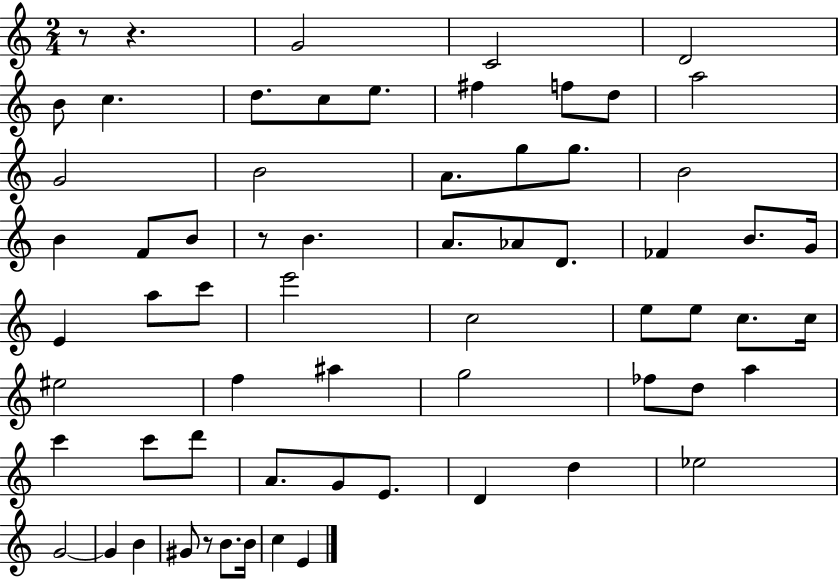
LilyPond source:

{
  \clef treble
  \numericTimeSignature
  \time 2/4
  \key c \major
  r8 r4. | g'2 | c'2 | d'2 | \break b'8 c''4. | d''8. c''8 e''8. | fis''4 f''8 d''8 | a''2 | \break g'2 | b'2 | a'8. g''8 g''8. | b'2 | \break b'4 f'8 b'8 | r8 b'4. | a'8. aes'8 d'8. | fes'4 b'8. g'16 | \break e'4 a''8 c'''8 | e'''2 | c''2 | e''8 e''8 c''8. c''16 | \break eis''2 | f''4 ais''4 | g''2 | fes''8 d''8 a''4 | \break c'''4 c'''8 d'''8 | a'8. g'8 e'8. | d'4 d''4 | ees''2 | \break g'2~ | g'4 b'4 | gis'8 r8 b'8. b'16 | c''4 e'4 | \break \bar "|."
}